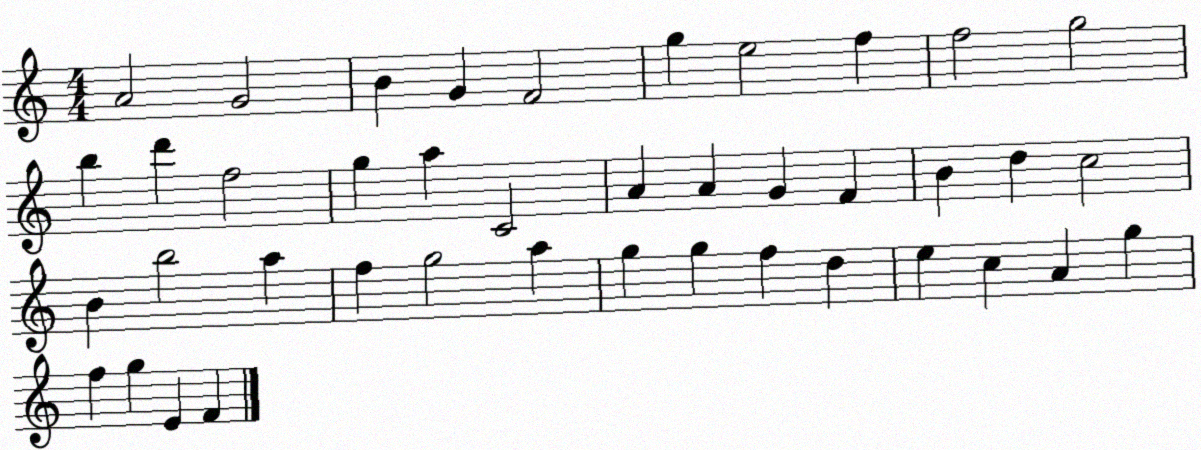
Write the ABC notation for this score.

X:1
T:
M:4/4
L:1/8
K:C
A4 G4 | B2 G2 F4 | g2 e4 f2 | f4 g4 |
b2 d'2 f4 | g2 a2 C4 | A2 A2 G2 F2 | B2 d2 c4 |
B2 b4 a2 | f2 g4 a2 | g2 g2 f2 d2 | e2 c2 A2 g2 |
f2 g2 E2 F2 |]